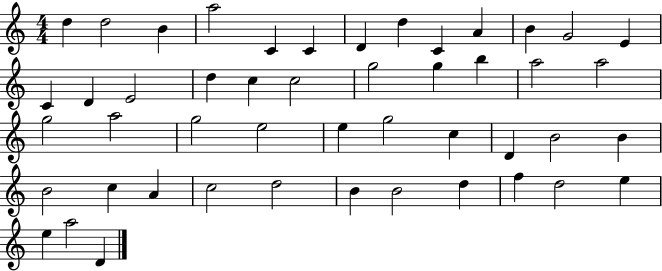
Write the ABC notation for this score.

X:1
T:
M:4/4
L:1/8
K:C
d2 d4 B2 | a4 C2 C2 | D2 d2 C2 A2 | B2 G4 E2 |
C2 D2 E4 | d2 c2 c4 | g4 g2 b2 | a4 a4 |
g4 a4 | g4 e4 | e2 g4 c2 | D2 B4 B2 |
B4 c2 A2 | c4 d4 | B2 B4 d2 | f2 d4 e2 |
e2 a4 D2 |]